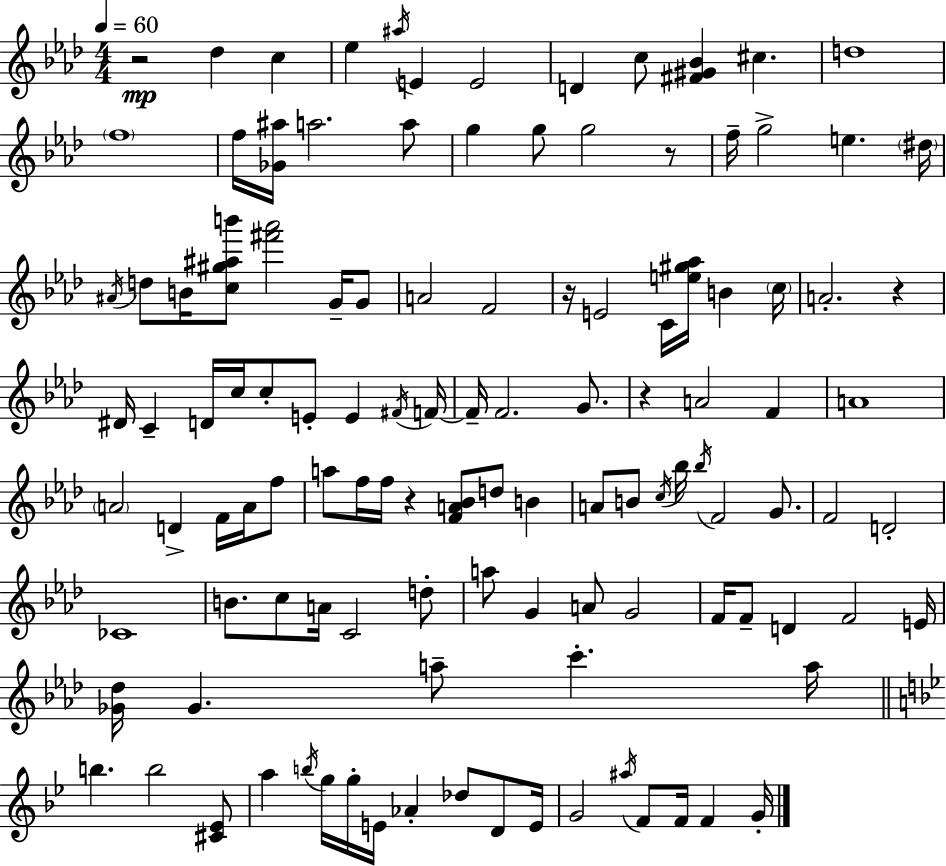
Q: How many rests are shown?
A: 6